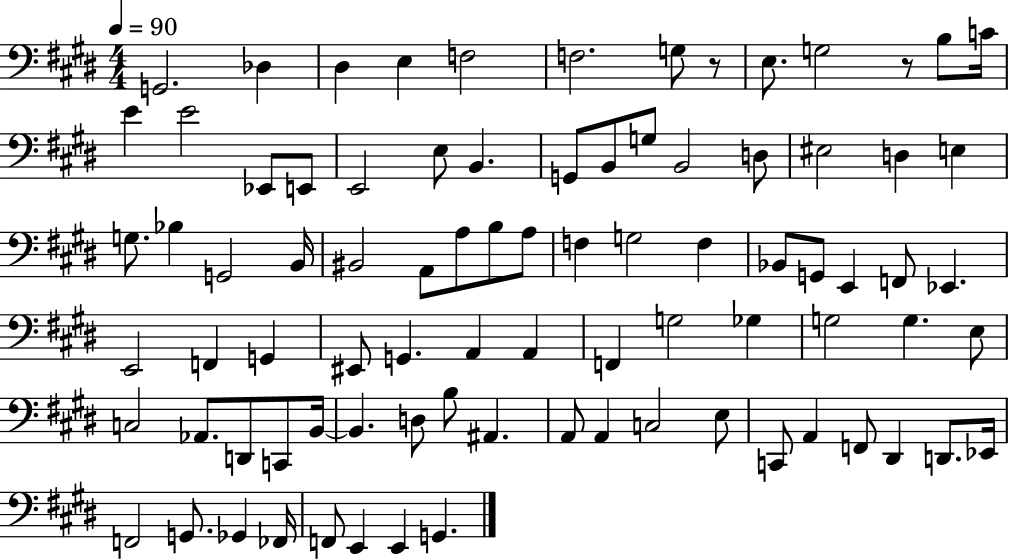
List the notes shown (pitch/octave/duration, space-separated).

G2/h. Db3/q D#3/q E3/q F3/h F3/h. G3/e R/e E3/e. G3/h R/e B3/e C4/s E4/q E4/h Eb2/e E2/e E2/h E3/e B2/q. G2/e B2/e G3/e B2/h D3/e E#3/h D3/q E3/q G3/e. Bb3/q G2/h B2/s B#2/h A2/e A3/e B3/e A3/e F3/q G3/h F3/q Bb2/e G2/e E2/q F2/e Eb2/q. E2/h F2/q G2/q E#2/e G2/q. A2/q A2/q F2/q G3/h Gb3/q G3/h G3/q. E3/e C3/h Ab2/e. D2/e C2/e B2/s B2/q. D3/e B3/e A#2/q. A2/e A2/q C3/h E3/e C2/e A2/q F2/e D#2/q D2/e. Eb2/s F2/h G2/e. Gb2/q Fb2/s F2/e E2/q E2/q G2/q.